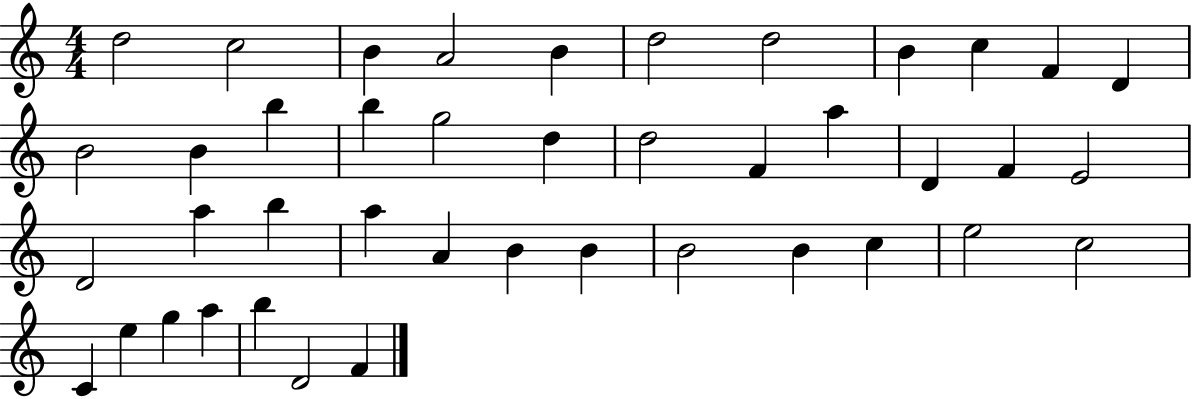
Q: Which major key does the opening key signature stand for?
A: C major